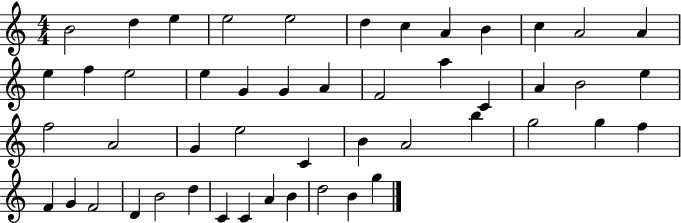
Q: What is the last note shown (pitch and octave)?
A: G5